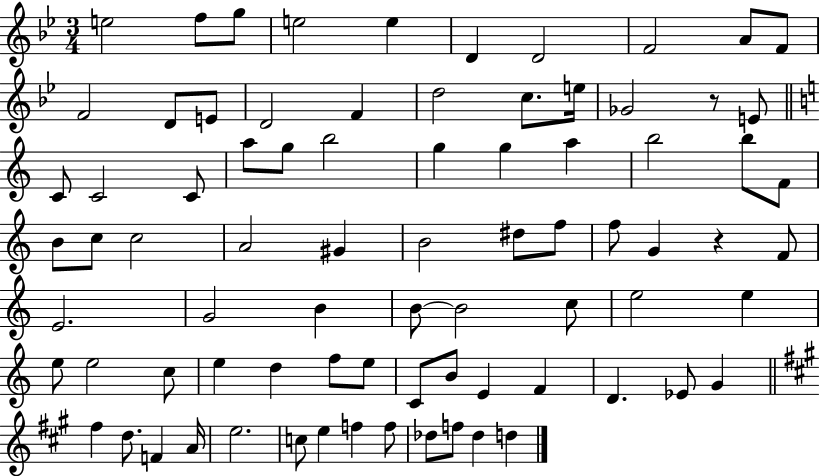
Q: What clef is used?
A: treble